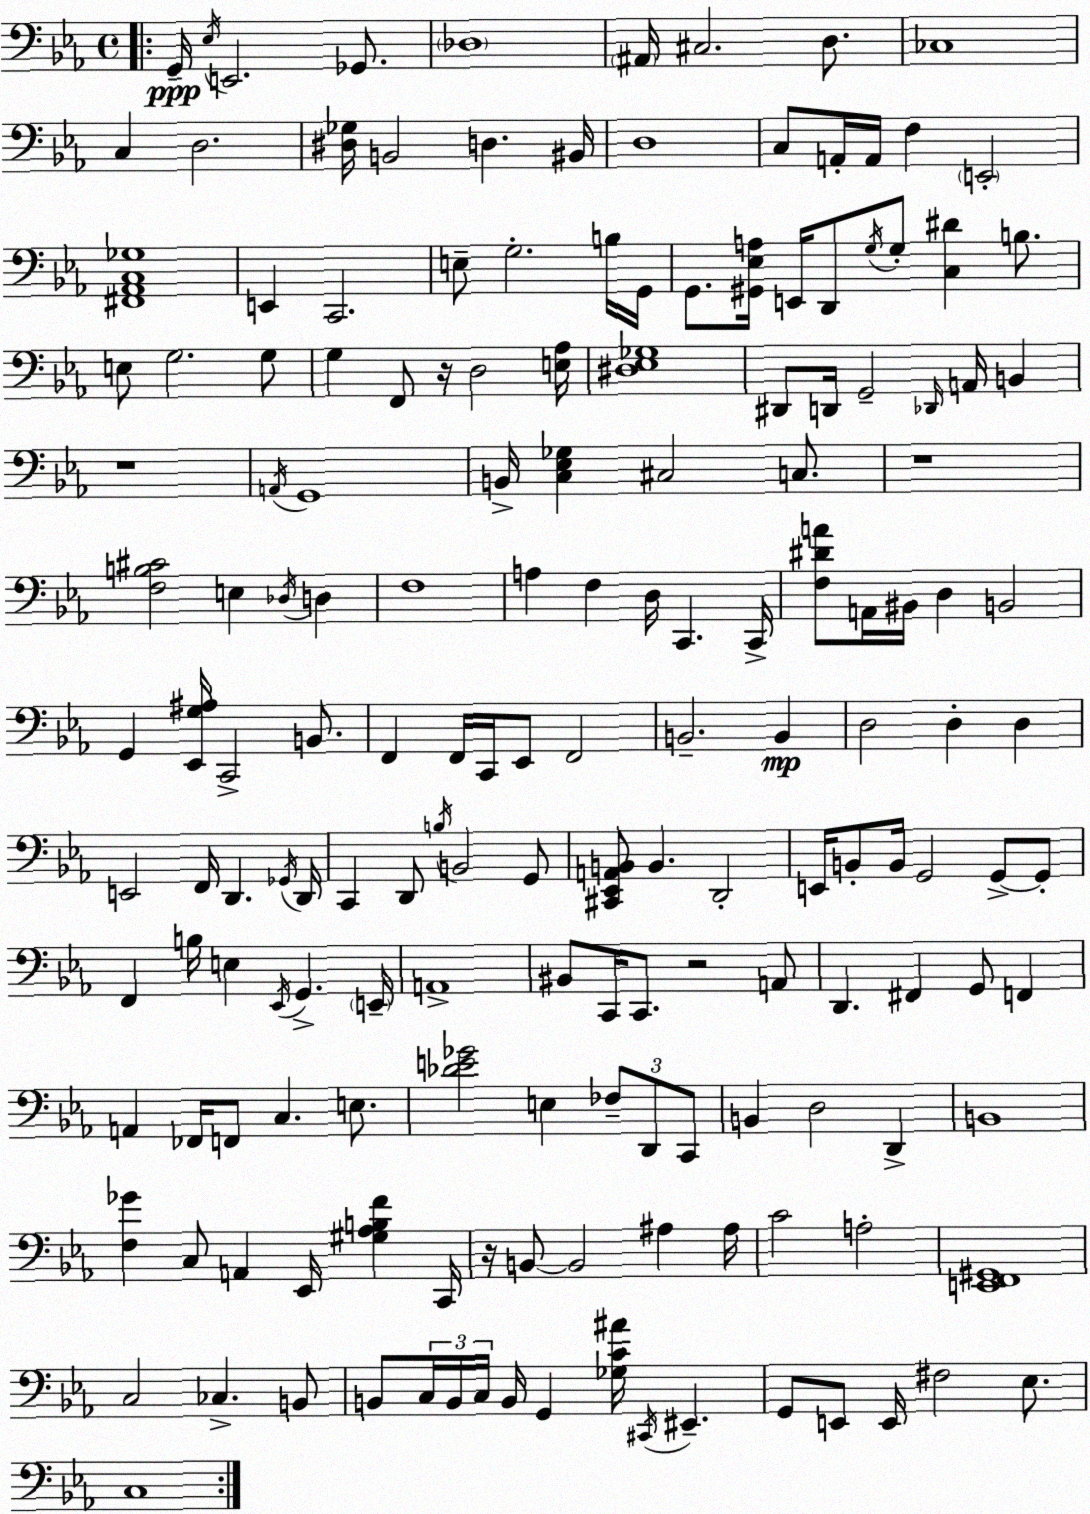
X:1
T:
M:C
L:1/8
K:Eb clef=bass
|: !ppp!!tenuto!G,,/2 {/E,/2} =E,,6 _G,,3/2 | _D,8 | ^A,,/2 ^C,6 D,3/2 | _C,8 |
C,2 D,6 | [^D,_G,]/2 =B,,4 =D,3 ^B,,/2 | D,8 | C, .=A,,/2 =A,,/2 F,2 .=E,,4 |
[^F,,A,,C,_G,]8 | =E,,2 C,,6 | !tenuto!=E, .G,6 =B,/2 G,,/2 | G,,3/2 [^G,,E,=A,]/2 =E,,/2 D,, {/=G,/2} .=G, [C,^D]2 =B,3/2 |
=E, G,6 G, | G,2 F,, z/2 D,4 [=E,A,]/2 | [^D,E,_G,]8 | ^D,, =D,,/2 !tenuto!G,,4 {_D,,/2} =A,,/2 =B,,2 |
z8 | {/=A,,/2} G,,8 | !accent!=B,,/2 [C,E,_G,]2 ^C,4 =C,3/2 | z8 |
[F,=B,^C]4 =E,2 {/_D,/2} =D,2 | F,8 | =A,2 F,2 D,/2 C,,3 !accent!C,,/2 | [F,^D=A] =A,,/2 ^B,,/2 =D,2 =B,,4 |
G,,2 [E,,G,^A,]/2 !accent!C,,4 =B,,3/2 | F,,2 F,,/2 C,,/2 E,, F,,4 | !tenuto!=B,,6 !mp!=B,,2 | D,4 .D,2 D,2 |
=E,,4 F,,/2 D,,3 {/_G,,/2} D,,/2 | C,,2 D,, {/=B,/2} =B,,4 G,, | [^C,,E,,=A,,=B,,] =B,,3 .D,,4 | =E,,/2 .=B,, =B,,/2 G,,4 !accent!G,,- .G,, |
F,,2 =B,/2 =E,2 {/_E,,/2} !accent!G,,3 !tenuto!=E,,/2 | !accent!=A,,8 | ^B,, C,,/2 C,,3/2 z4 =A,, | D,,3 ^F,,2 G,, =F,,2 |
=A,,2 _F,,/2 =F,, C,3 =E,3/2 | [_D=E_G]4 =E,2 (3!tenuto!_F, =D,, C,, | =B,,2 D,4 !accent!D,,2 | =B,,8 |
[F,_G]2 C, =A,,2 E,,/2 [^G,_A,=B,F]2 C,,/2 | z/2 =B,,- =B,,4 ^A,2 ^A,/2 | C4 .=A,4 | [=E,,F,,^G,,]8 |
C,4 !accent!_C,3 =B,, | =B,, (3C,/2 =B,,/2 C,/2 =B,,/2 G,,2 [_G,C^A]/2 {/^C,,/2} !tenuto!^E,,3 | G,, =E,, =E,,/2 ^F,4 _E,3/2 | C,8 :|